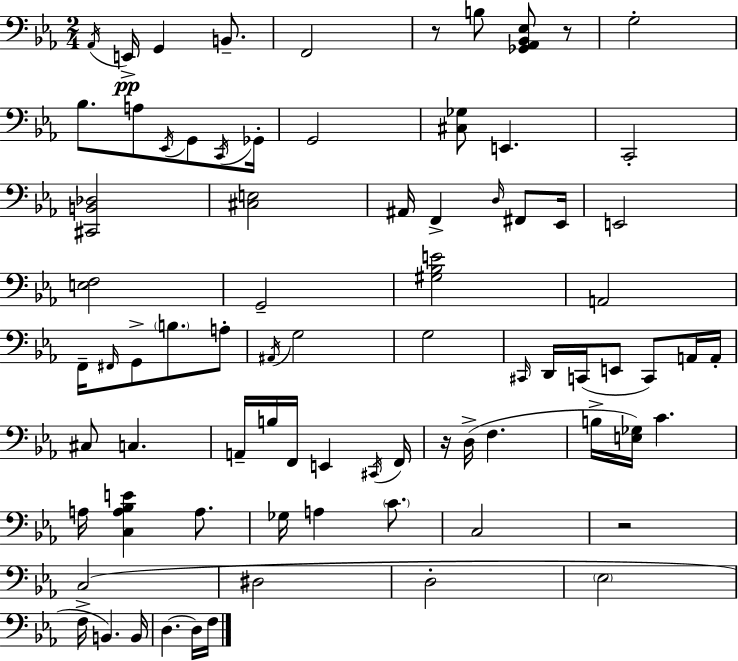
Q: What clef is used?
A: bass